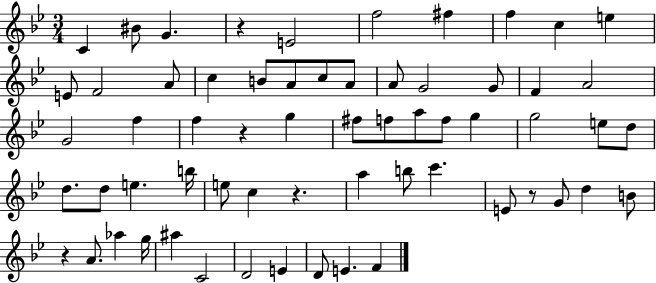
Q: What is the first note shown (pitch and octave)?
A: C4